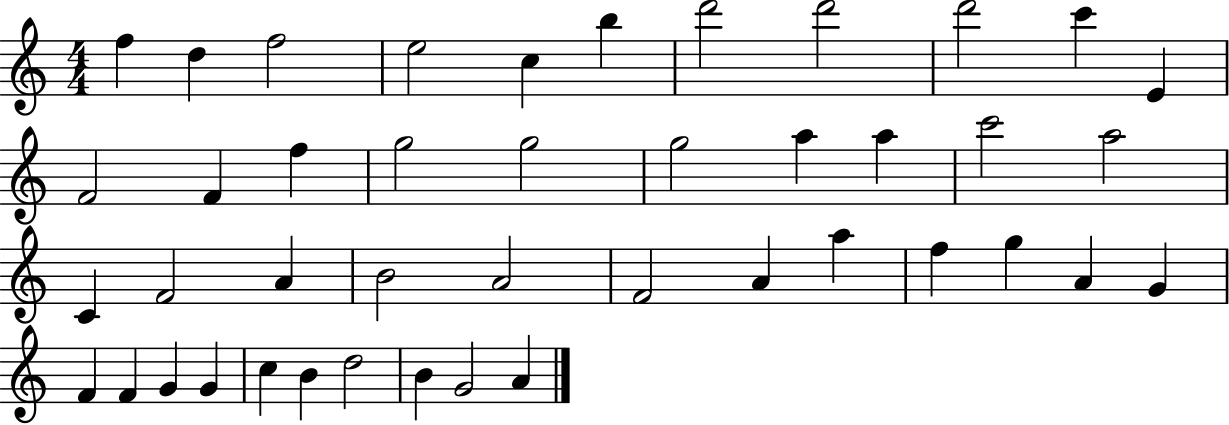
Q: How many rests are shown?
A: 0